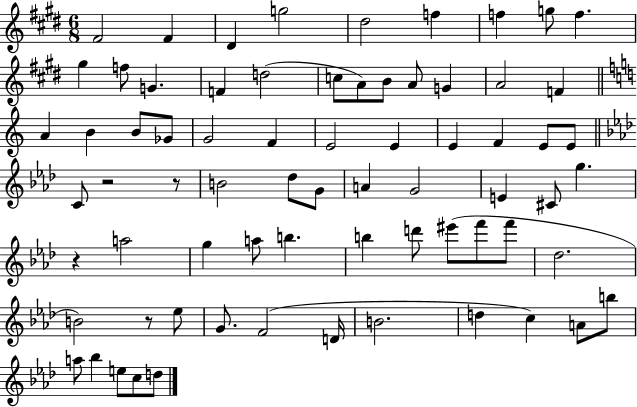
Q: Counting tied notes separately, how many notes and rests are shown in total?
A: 71